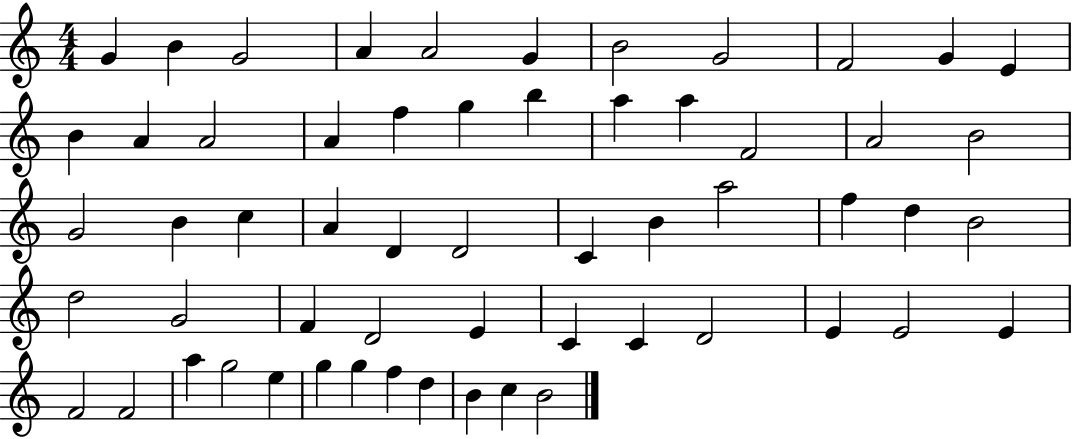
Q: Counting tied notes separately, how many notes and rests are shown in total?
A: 58